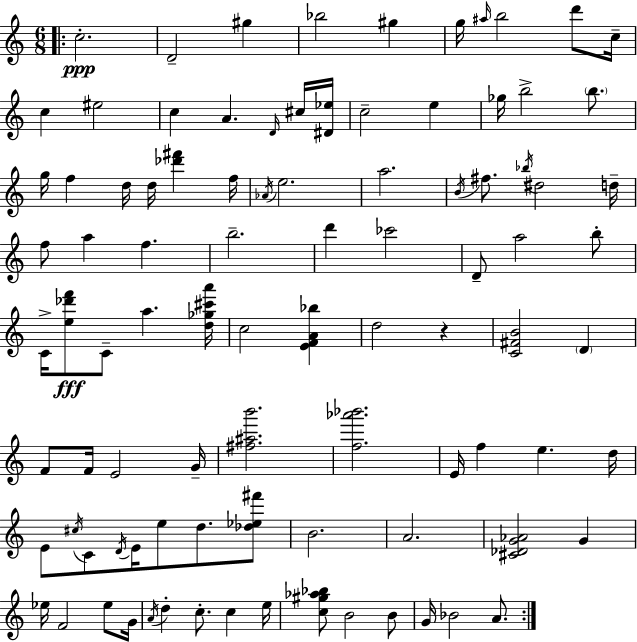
C5/h. D4/h G#5/q Bb5/h G#5/q G5/s {A#5/s} B5/h D6/e C5/s C5/q E#5/h C5/q A4/q. {D4/s} C#5/s [D#4,Eb5]/s C5/h E5/q Gb5/s B5/h B5/e. G5/s F5/q D5/s D5/s [Db6,F#6]/q F5/s {Ab4/s} E5/h. A5/h. {B4/s} F#5/e. {Bb5/s} D#5/h D5/s F5/e A5/q F5/q. B5/h. D6/q Cb6/h D4/e A5/h B5/e C4/s [E5,Db6,F6]/e C4/e A5/q. [D5,Gb5,C#6,A6]/s C5/h [E4,F4,A4,Bb5]/q D5/h R/q [C4,F#4,B4]/h D4/q F4/e F4/s E4/h G4/s [F#5,A#5,B6]/h. [F5,Ab6,Bb6]/h. E4/s F5/q E5/q. D5/s E4/e {C#5/s} C4/e {D4/s} E4/s E5/e D5/e. [Db5,Eb5,F#6]/e B4/h. A4/h. [C#4,Db4,G4,Ab4]/h G4/q Eb5/s F4/h Eb5/e G4/s {A4/s} D5/q C5/e. C5/q E5/s [C5,G#5,Ab5,Bb5]/e B4/h B4/e G4/s Bb4/h A4/e.